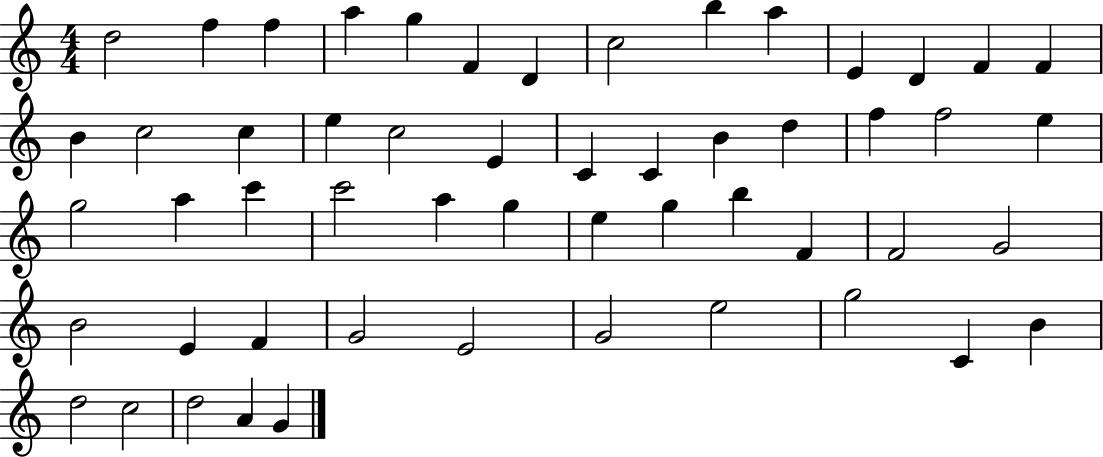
D5/h F5/q F5/q A5/q G5/q F4/q D4/q C5/h B5/q A5/q E4/q D4/q F4/q F4/q B4/q C5/h C5/q E5/q C5/h E4/q C4/q C4/q B4/q D5/q F5/q F5/h E5/q G5/h A5/q C6/q C6/h A5/q G5/q E5/q G5/q B5/q F4/q F4/h G4/h B4/h E4/q F4/q G4/h E4/h G4/h E5/h G5/h C4/q B4/q D5/h C5/h D5/h A4/q G4/q